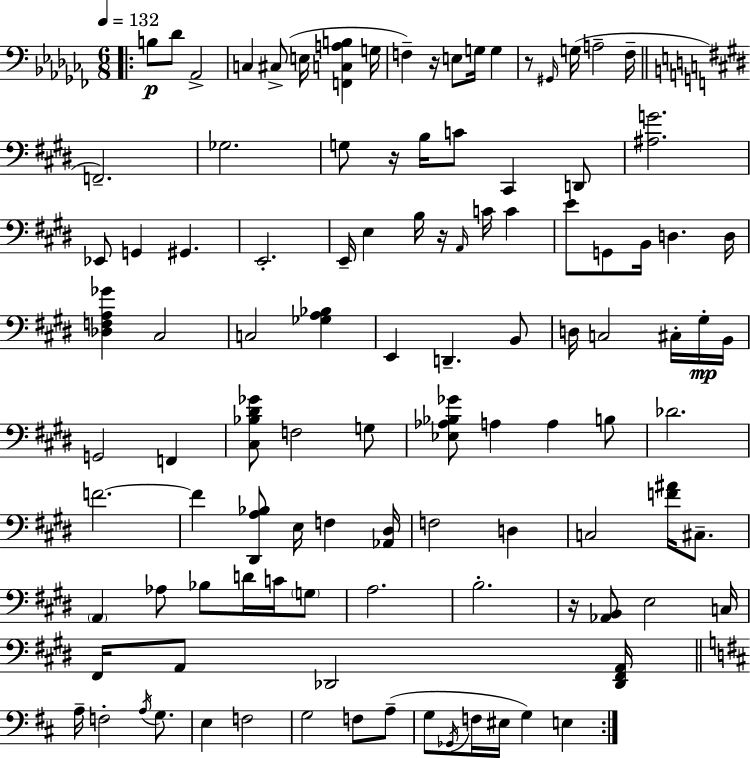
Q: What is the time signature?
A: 6/8